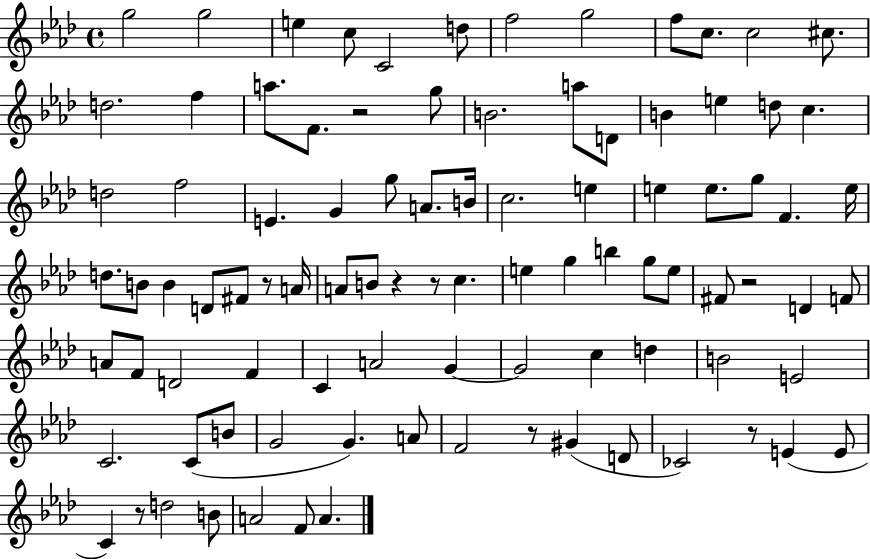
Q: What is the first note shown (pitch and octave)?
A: G5